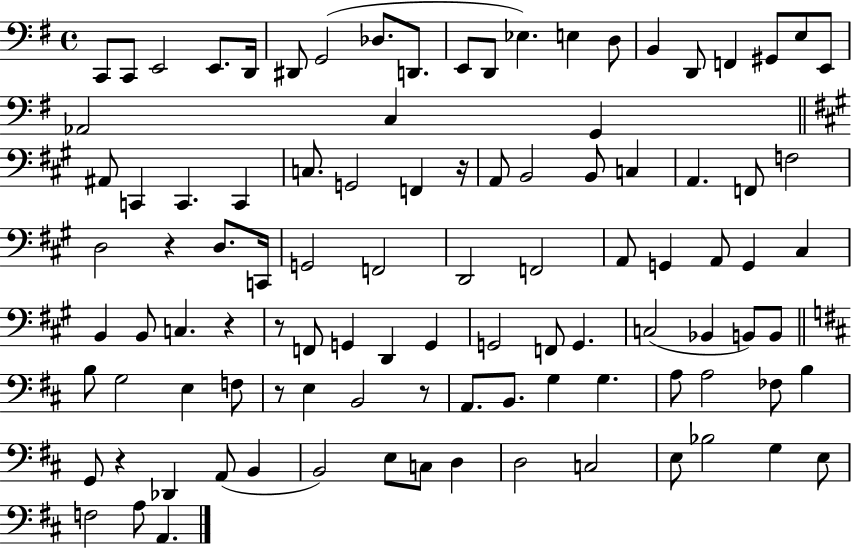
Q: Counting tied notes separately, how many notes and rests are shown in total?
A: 101